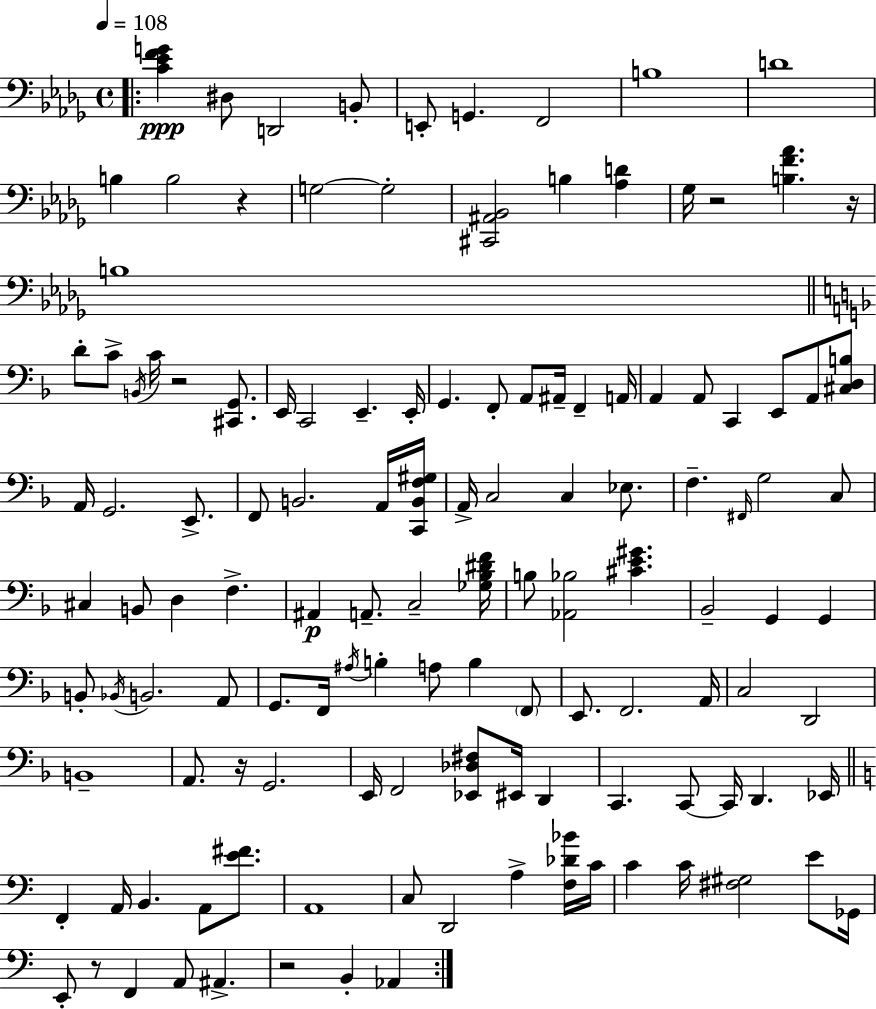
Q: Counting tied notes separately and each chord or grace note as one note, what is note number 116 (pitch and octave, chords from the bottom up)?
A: F2